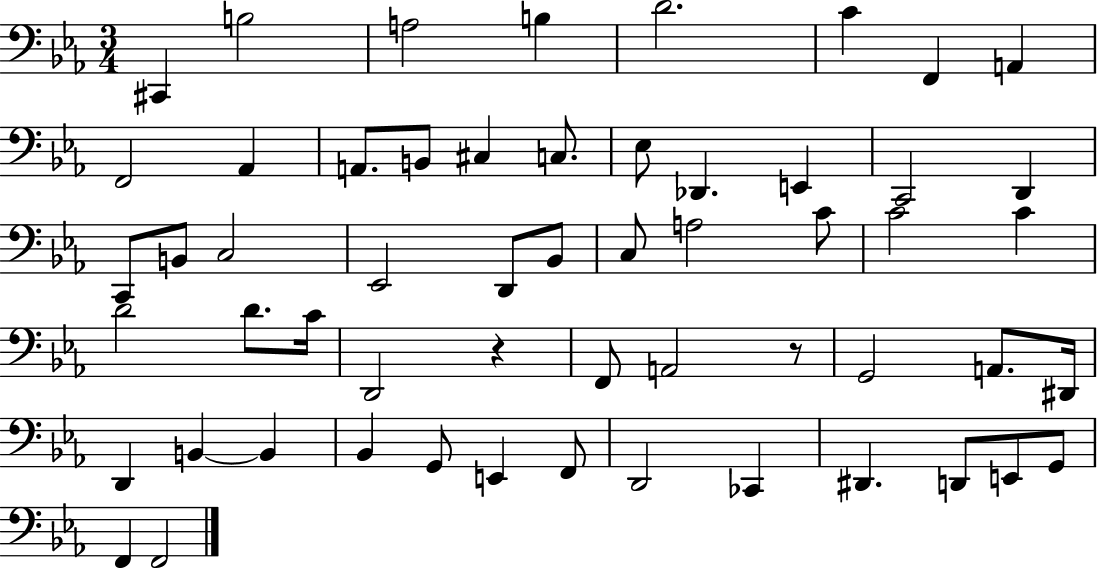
C#2/q B3/h A3/h B3/q D4/h. C4/q F2/q A2/q F2/h Ab2/q A2/e. B2/e C#3/q C3/e. Eb3/e Db2/q. E2/q C2/h D2/q C2/e B2/e C3/h Eb2/h D2/e Bb2/e C3/e A3/h C4/e C4/h C4/q D4/h D4/e. C4/s D2/h R/q F2/e A2/h R/e G2/h A2/e. D#2/s D2/q B2/q B2/q Bb2/q G2/e E2/q F2/e D2/h Cb2/q D#2/q. D2/e E2/e G2/e F2/q F2/h